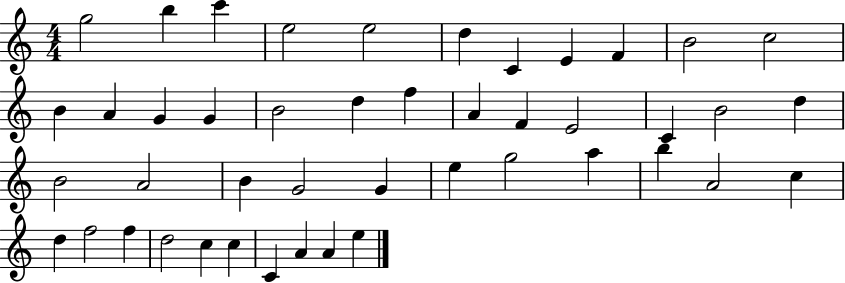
G5/h B5/q C6/q E5/h E5/h D5/q C4/q E4/q F4/q B4/h C5/h B4/q A4/q G4/q G4/q B4/h D5/q F5/q A4/q F4/q E4/h C4/q B4/h D5/q B4/h A4/h B4/q G4/h G4/q E5/q G5/h A5/q B5/q A4/h C5/q D5/q F5/h F5/q D5/h C5/q C5/q C4/q A4/q A4/q E5/q